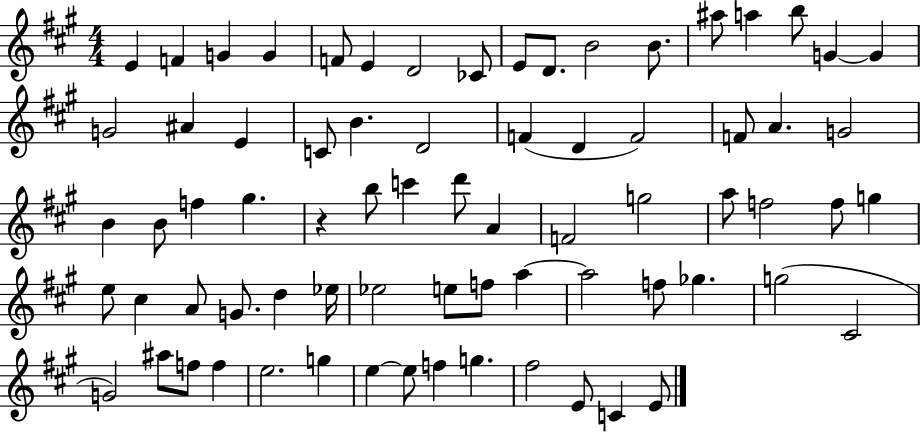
X:1
T:
M:4/4
L:1/8
K:A
E2 =F2 =G2 =G2 | =F E2 D4 _C | E D3/2 B4 B3/2 | ^a =a2 b =G2- =G2 |
=G4 ^A2 E2 | =C B3 D4 | (=F2 D2 =F4) | =F A3 =G4 |
B2 B =f2 g3 | z2 b =c'2 d' A2 | =F4 =g4 | a =f4 =f =g2 |
e c2 A =G3/2 d2 _e/2 | _e4 =e =f a2- | a4 =f _g3 | (=g4 C4 |
=G4) ^a =f =f2 | e6 =g2 | e2- e =f2 =g3 | f4 E =C2 E |]